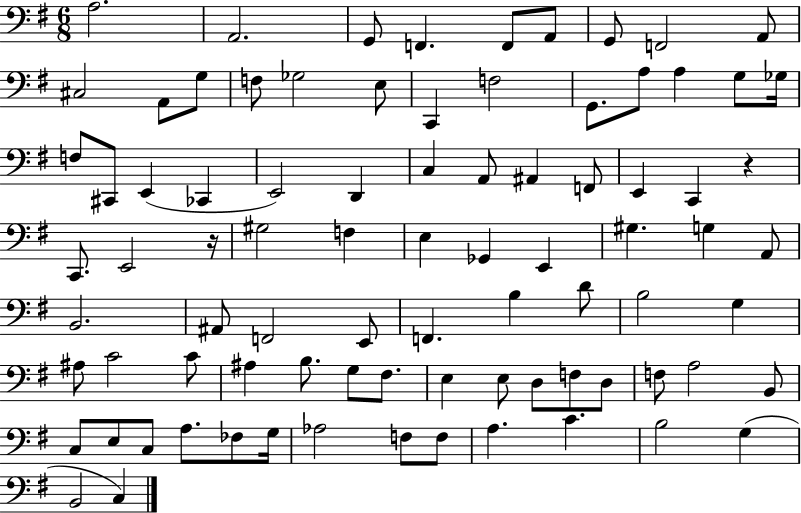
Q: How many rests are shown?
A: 2